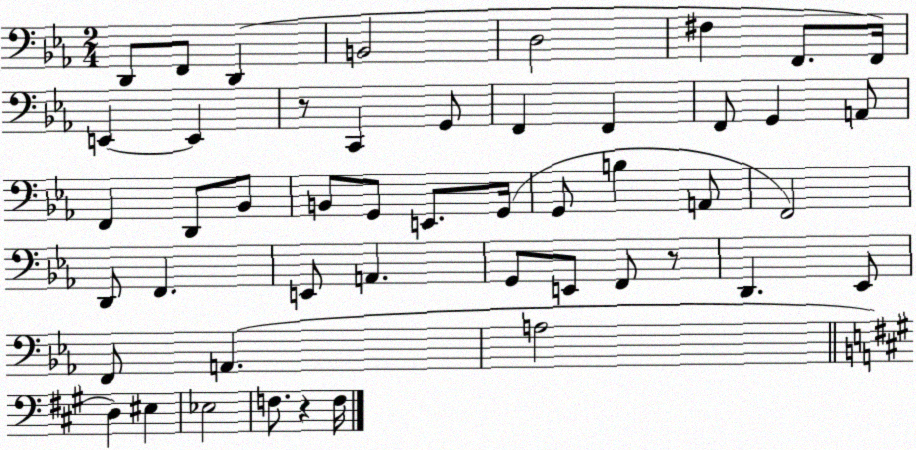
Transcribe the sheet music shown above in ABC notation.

X:1
T:
M:2/4
L:1/8
K:Eb clef=bass
D,, F,, (D,,2 | =B,,4 | D,4 | ^F,2 =F,,3/2 =F,,/2) |
=E,,2- =E,,2 | z C,,2 G,, | F,,2 F,,2 | F,, G,,2 =A,, |
F,,2 D,, B,, | =B,, G,, =E,,3/2 (G,,/2 | G,, =B,2 =A,, | F,,4) |
D,, F,,3 | =E,, =A,,3 | G,, =E,, F,, z | D,,3 E,, |
F,, (=A,,3 | =A,4 ||
K:A clef=bass
D,2) ^E,2 | _E,4 | =F,3/2 z2 =F,/2 |]